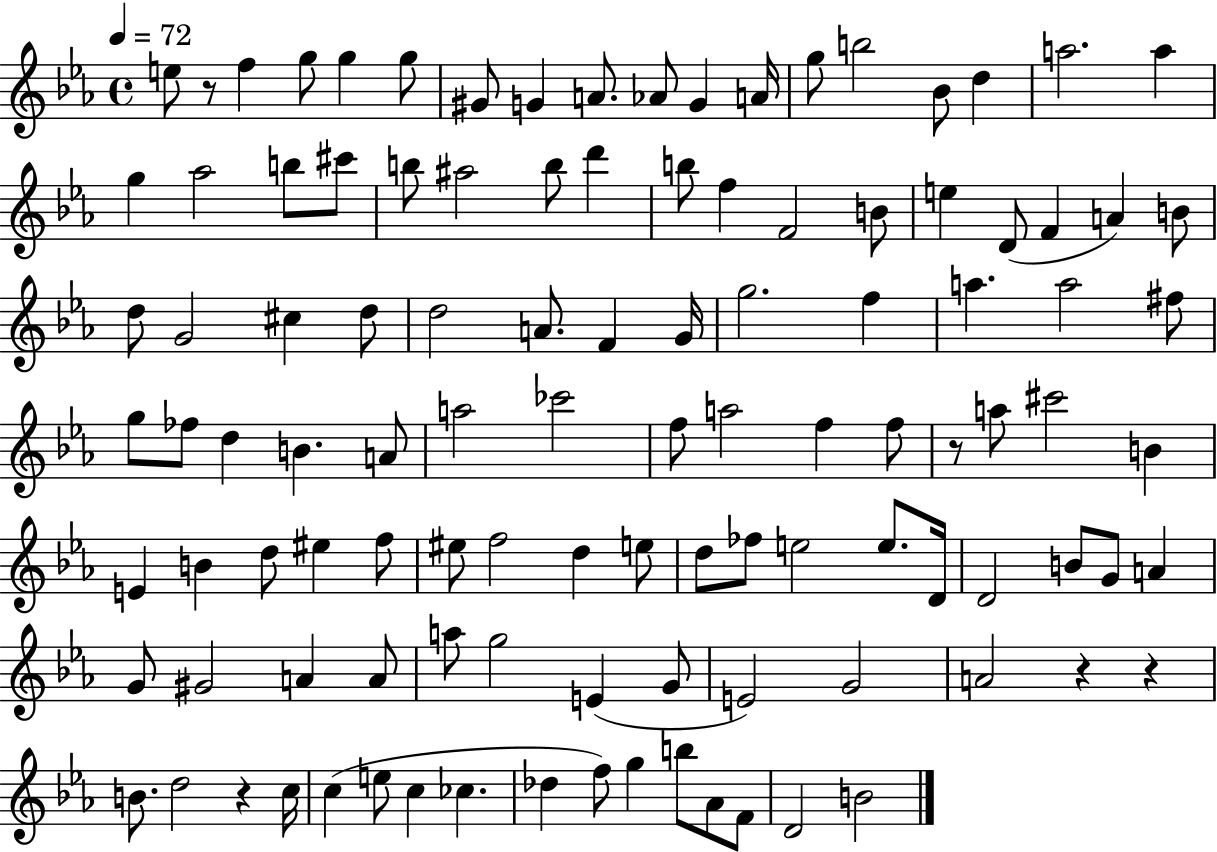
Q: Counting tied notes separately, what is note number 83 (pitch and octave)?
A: A4